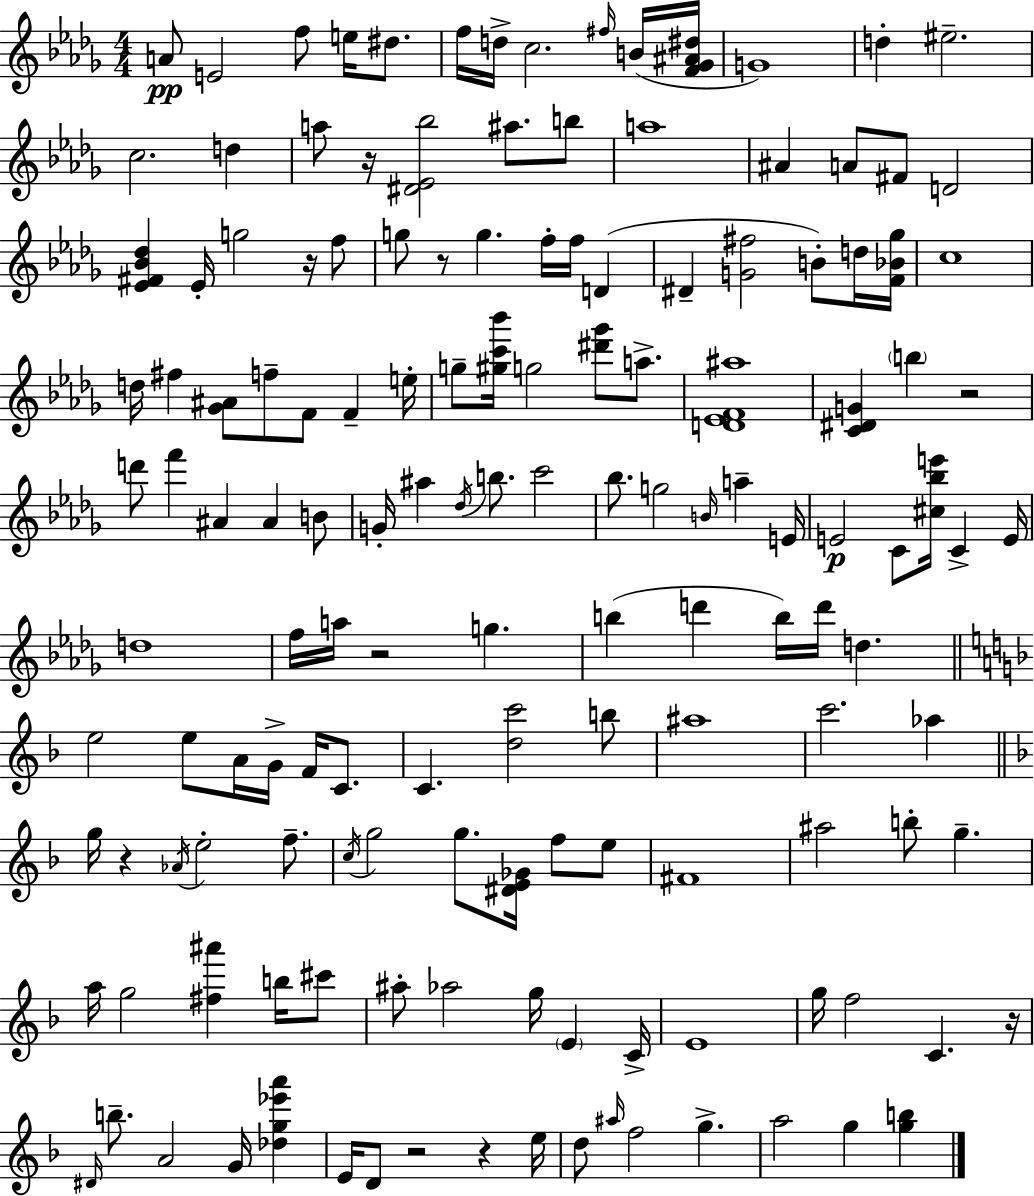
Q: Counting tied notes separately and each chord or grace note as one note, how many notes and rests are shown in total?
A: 148